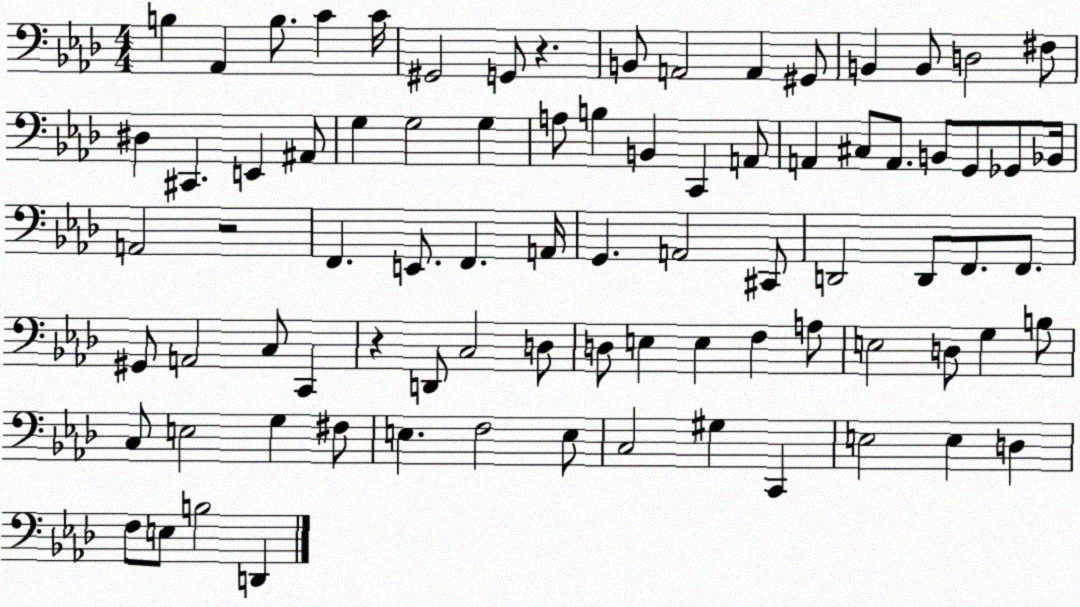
X:1
T:
M:4/4
L:1/8
K:Ab clef=bass
=B,2 A,,2 =B,3/2 C2 C/2 | ^G,,4 =G,, z3 | =B,, =A,,4 =A,,2 ^G,, | =B,,2 =B,, =D,4 ^F, |
^D,2 ^C,,3 =E,,2 ^A,, | G,2 G,4 G,2 | =A, =B,2 =B,,2 C,,2 =A,, | =A,,2 ^C, =A,,3/2 =B,, G,, _G,, _B,,/2 |
=A,,4 z4 | F,,3 =E,,3/2 F,,3 =A,,/2 | G,,3 =A,,4 ^C,, | =D,,4 =D,, F,,3/2 F,,3/2 |
^G,, =A,,4 C, C,,2 | z2 =D,, C,4 =D, | =D, =E,2 =E,2 F,2 =A, | =E,4 =D, G,2 =B, |
C, =E,4 G,2 ^F, | =E,3 F,4 =E, | C,4 ^G,2 C,,2 | =E,4 =E,2 =D,2 |
F, =E, =B,4 =D,,2 |]